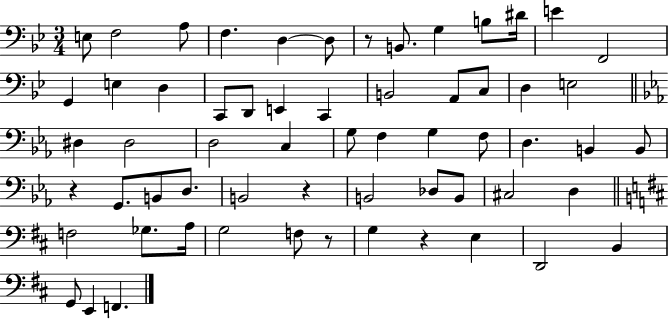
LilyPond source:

{
  \clef bass
  \numericTimeSignature
  \time 3/4
  \key bes \major
  e8 f2 a8 | f4. d4~ d8 | r8 b,8. g4 b8 dis'16 | e'4 f,2 | \break g,4 e4 d4 | c,8 d,8 e,4 c,4 | b,2 a,8 c8 | d4 e2 | \break \bar "||" \break \key ees \major dis4 dis2 | d2 c4 | g8 f4 g4 f8 | d4. b,4 b,8 | \break r4 g,8. b,8 d8. | b,2 r4 | b,2 des8 b,8 | cis2 d4 | \break \bar "||" \break \key d \major f2 ges8. a16 | g2 f8 r8 | g4 r4 e4 | d,2 b,4 | \break g,8 e,4 f,4. | \bar "|."
}